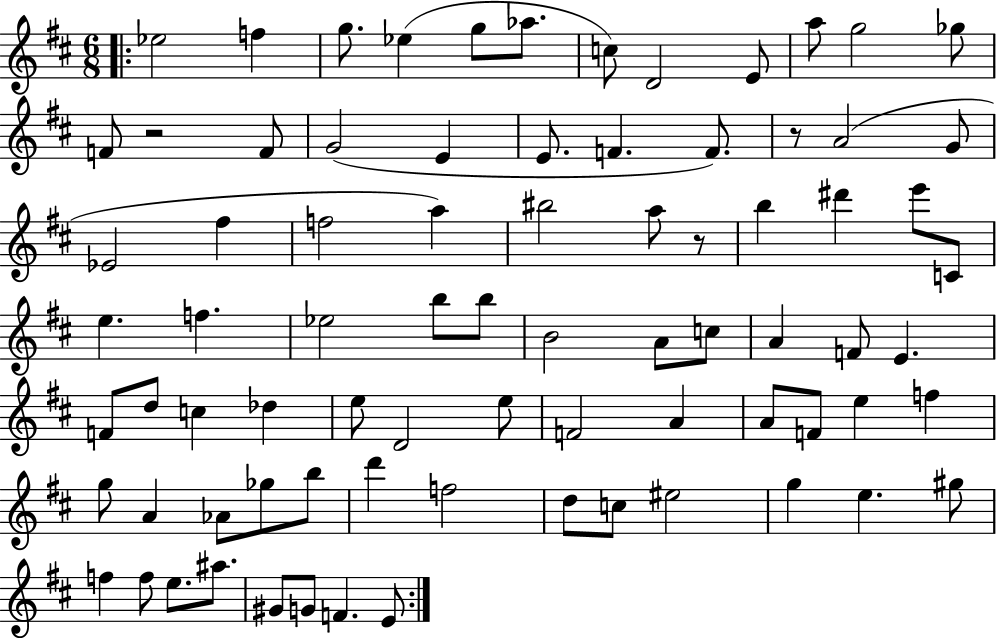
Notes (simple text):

Eb5/h F5/q G5/e. Eb5/q G5/e Ab5/e. C5/e D4/h E4/e A5/e G5/h Gb5/e F4/e R/h F4/e G4/h E4/q E4/e. F4/q. F4/e. R/e A4/h G4/e Eb4/h F#5/q F5/h A5/q B#5/h A5/e R/e B5/q D#6/q E6/e C4/e E5/q. F5/q. Eb5/h B5/e B5/e B4/h A4/e C5/e A4/q F4/e E4/q. F4/e D5/e C5/q Db5/q E5/e D4/h E5/e F4/h A4/q A4/e F4/e E5/q F5/q G5/e A4/q Ab4/e Gb5/e B5/e D6/q F5/h D5/e C5/e E#5/h G5/q E5/q. G#5/e F5/q F5/e E5/e. A#5/e. G#4/e G4/e F4/q. E4/e